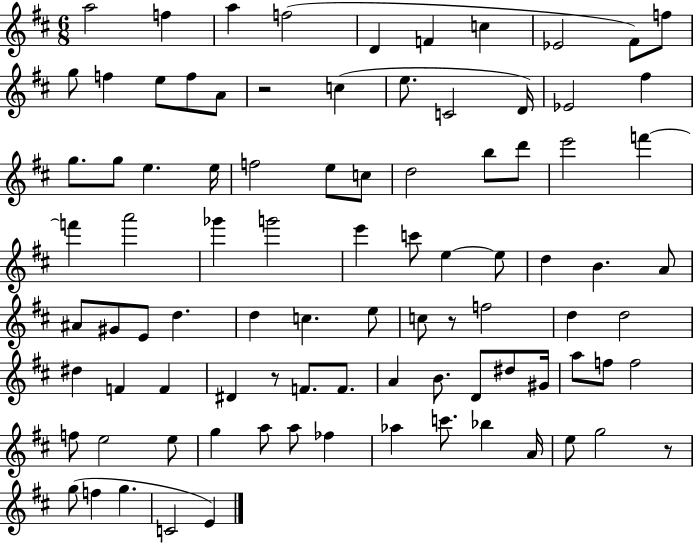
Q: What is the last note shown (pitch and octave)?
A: E4